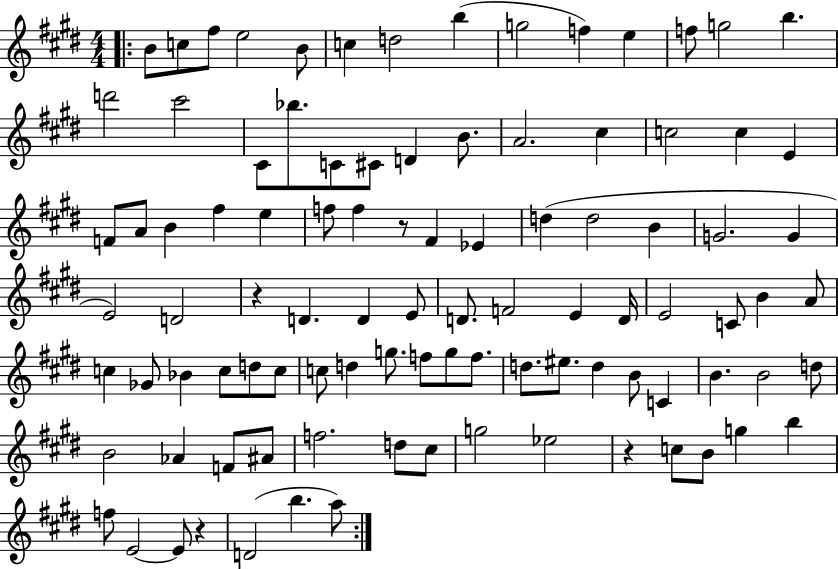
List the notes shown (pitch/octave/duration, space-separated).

B4/e C5/e F#5/e E5/h B4/e C5/q D5/h B5/q G5/h F5/q E5/q F5/e G5/h B5/q. D6/h C#6/h C#4/e Bb5/e. C4/e C#4/e D4/q B4/e. A4/h. C#5/q C5/h C5/q E4/q F4/e A4/e B4/q F#5/q E5/q F5/e F5/q R/e F#4/q Eb4/q D5/q D5/h B4/q G4/h. G4/q E4/h D4/h R/q D4/q. D4/q E4/e D4/e. F4/h E4/q D4/s E4/h C4/e B4/q A4/e C5/q Gb4/e Bb4/q C5/e D5/e C5/e C5/e D5/q G5/e. F5/e G5/e F5/e. D5/e. E#5/e. D5/q B4/e C4/q B4/q. B4/h D5/e B4/h Ab4/q F4/e A#4/e F5/h. D5/e C#5/e G5/h Eb5/h R/q C5/e B4/e G5/q B5/q F5/e E4/h E4/e R/q D4/h B5/q. A5/e